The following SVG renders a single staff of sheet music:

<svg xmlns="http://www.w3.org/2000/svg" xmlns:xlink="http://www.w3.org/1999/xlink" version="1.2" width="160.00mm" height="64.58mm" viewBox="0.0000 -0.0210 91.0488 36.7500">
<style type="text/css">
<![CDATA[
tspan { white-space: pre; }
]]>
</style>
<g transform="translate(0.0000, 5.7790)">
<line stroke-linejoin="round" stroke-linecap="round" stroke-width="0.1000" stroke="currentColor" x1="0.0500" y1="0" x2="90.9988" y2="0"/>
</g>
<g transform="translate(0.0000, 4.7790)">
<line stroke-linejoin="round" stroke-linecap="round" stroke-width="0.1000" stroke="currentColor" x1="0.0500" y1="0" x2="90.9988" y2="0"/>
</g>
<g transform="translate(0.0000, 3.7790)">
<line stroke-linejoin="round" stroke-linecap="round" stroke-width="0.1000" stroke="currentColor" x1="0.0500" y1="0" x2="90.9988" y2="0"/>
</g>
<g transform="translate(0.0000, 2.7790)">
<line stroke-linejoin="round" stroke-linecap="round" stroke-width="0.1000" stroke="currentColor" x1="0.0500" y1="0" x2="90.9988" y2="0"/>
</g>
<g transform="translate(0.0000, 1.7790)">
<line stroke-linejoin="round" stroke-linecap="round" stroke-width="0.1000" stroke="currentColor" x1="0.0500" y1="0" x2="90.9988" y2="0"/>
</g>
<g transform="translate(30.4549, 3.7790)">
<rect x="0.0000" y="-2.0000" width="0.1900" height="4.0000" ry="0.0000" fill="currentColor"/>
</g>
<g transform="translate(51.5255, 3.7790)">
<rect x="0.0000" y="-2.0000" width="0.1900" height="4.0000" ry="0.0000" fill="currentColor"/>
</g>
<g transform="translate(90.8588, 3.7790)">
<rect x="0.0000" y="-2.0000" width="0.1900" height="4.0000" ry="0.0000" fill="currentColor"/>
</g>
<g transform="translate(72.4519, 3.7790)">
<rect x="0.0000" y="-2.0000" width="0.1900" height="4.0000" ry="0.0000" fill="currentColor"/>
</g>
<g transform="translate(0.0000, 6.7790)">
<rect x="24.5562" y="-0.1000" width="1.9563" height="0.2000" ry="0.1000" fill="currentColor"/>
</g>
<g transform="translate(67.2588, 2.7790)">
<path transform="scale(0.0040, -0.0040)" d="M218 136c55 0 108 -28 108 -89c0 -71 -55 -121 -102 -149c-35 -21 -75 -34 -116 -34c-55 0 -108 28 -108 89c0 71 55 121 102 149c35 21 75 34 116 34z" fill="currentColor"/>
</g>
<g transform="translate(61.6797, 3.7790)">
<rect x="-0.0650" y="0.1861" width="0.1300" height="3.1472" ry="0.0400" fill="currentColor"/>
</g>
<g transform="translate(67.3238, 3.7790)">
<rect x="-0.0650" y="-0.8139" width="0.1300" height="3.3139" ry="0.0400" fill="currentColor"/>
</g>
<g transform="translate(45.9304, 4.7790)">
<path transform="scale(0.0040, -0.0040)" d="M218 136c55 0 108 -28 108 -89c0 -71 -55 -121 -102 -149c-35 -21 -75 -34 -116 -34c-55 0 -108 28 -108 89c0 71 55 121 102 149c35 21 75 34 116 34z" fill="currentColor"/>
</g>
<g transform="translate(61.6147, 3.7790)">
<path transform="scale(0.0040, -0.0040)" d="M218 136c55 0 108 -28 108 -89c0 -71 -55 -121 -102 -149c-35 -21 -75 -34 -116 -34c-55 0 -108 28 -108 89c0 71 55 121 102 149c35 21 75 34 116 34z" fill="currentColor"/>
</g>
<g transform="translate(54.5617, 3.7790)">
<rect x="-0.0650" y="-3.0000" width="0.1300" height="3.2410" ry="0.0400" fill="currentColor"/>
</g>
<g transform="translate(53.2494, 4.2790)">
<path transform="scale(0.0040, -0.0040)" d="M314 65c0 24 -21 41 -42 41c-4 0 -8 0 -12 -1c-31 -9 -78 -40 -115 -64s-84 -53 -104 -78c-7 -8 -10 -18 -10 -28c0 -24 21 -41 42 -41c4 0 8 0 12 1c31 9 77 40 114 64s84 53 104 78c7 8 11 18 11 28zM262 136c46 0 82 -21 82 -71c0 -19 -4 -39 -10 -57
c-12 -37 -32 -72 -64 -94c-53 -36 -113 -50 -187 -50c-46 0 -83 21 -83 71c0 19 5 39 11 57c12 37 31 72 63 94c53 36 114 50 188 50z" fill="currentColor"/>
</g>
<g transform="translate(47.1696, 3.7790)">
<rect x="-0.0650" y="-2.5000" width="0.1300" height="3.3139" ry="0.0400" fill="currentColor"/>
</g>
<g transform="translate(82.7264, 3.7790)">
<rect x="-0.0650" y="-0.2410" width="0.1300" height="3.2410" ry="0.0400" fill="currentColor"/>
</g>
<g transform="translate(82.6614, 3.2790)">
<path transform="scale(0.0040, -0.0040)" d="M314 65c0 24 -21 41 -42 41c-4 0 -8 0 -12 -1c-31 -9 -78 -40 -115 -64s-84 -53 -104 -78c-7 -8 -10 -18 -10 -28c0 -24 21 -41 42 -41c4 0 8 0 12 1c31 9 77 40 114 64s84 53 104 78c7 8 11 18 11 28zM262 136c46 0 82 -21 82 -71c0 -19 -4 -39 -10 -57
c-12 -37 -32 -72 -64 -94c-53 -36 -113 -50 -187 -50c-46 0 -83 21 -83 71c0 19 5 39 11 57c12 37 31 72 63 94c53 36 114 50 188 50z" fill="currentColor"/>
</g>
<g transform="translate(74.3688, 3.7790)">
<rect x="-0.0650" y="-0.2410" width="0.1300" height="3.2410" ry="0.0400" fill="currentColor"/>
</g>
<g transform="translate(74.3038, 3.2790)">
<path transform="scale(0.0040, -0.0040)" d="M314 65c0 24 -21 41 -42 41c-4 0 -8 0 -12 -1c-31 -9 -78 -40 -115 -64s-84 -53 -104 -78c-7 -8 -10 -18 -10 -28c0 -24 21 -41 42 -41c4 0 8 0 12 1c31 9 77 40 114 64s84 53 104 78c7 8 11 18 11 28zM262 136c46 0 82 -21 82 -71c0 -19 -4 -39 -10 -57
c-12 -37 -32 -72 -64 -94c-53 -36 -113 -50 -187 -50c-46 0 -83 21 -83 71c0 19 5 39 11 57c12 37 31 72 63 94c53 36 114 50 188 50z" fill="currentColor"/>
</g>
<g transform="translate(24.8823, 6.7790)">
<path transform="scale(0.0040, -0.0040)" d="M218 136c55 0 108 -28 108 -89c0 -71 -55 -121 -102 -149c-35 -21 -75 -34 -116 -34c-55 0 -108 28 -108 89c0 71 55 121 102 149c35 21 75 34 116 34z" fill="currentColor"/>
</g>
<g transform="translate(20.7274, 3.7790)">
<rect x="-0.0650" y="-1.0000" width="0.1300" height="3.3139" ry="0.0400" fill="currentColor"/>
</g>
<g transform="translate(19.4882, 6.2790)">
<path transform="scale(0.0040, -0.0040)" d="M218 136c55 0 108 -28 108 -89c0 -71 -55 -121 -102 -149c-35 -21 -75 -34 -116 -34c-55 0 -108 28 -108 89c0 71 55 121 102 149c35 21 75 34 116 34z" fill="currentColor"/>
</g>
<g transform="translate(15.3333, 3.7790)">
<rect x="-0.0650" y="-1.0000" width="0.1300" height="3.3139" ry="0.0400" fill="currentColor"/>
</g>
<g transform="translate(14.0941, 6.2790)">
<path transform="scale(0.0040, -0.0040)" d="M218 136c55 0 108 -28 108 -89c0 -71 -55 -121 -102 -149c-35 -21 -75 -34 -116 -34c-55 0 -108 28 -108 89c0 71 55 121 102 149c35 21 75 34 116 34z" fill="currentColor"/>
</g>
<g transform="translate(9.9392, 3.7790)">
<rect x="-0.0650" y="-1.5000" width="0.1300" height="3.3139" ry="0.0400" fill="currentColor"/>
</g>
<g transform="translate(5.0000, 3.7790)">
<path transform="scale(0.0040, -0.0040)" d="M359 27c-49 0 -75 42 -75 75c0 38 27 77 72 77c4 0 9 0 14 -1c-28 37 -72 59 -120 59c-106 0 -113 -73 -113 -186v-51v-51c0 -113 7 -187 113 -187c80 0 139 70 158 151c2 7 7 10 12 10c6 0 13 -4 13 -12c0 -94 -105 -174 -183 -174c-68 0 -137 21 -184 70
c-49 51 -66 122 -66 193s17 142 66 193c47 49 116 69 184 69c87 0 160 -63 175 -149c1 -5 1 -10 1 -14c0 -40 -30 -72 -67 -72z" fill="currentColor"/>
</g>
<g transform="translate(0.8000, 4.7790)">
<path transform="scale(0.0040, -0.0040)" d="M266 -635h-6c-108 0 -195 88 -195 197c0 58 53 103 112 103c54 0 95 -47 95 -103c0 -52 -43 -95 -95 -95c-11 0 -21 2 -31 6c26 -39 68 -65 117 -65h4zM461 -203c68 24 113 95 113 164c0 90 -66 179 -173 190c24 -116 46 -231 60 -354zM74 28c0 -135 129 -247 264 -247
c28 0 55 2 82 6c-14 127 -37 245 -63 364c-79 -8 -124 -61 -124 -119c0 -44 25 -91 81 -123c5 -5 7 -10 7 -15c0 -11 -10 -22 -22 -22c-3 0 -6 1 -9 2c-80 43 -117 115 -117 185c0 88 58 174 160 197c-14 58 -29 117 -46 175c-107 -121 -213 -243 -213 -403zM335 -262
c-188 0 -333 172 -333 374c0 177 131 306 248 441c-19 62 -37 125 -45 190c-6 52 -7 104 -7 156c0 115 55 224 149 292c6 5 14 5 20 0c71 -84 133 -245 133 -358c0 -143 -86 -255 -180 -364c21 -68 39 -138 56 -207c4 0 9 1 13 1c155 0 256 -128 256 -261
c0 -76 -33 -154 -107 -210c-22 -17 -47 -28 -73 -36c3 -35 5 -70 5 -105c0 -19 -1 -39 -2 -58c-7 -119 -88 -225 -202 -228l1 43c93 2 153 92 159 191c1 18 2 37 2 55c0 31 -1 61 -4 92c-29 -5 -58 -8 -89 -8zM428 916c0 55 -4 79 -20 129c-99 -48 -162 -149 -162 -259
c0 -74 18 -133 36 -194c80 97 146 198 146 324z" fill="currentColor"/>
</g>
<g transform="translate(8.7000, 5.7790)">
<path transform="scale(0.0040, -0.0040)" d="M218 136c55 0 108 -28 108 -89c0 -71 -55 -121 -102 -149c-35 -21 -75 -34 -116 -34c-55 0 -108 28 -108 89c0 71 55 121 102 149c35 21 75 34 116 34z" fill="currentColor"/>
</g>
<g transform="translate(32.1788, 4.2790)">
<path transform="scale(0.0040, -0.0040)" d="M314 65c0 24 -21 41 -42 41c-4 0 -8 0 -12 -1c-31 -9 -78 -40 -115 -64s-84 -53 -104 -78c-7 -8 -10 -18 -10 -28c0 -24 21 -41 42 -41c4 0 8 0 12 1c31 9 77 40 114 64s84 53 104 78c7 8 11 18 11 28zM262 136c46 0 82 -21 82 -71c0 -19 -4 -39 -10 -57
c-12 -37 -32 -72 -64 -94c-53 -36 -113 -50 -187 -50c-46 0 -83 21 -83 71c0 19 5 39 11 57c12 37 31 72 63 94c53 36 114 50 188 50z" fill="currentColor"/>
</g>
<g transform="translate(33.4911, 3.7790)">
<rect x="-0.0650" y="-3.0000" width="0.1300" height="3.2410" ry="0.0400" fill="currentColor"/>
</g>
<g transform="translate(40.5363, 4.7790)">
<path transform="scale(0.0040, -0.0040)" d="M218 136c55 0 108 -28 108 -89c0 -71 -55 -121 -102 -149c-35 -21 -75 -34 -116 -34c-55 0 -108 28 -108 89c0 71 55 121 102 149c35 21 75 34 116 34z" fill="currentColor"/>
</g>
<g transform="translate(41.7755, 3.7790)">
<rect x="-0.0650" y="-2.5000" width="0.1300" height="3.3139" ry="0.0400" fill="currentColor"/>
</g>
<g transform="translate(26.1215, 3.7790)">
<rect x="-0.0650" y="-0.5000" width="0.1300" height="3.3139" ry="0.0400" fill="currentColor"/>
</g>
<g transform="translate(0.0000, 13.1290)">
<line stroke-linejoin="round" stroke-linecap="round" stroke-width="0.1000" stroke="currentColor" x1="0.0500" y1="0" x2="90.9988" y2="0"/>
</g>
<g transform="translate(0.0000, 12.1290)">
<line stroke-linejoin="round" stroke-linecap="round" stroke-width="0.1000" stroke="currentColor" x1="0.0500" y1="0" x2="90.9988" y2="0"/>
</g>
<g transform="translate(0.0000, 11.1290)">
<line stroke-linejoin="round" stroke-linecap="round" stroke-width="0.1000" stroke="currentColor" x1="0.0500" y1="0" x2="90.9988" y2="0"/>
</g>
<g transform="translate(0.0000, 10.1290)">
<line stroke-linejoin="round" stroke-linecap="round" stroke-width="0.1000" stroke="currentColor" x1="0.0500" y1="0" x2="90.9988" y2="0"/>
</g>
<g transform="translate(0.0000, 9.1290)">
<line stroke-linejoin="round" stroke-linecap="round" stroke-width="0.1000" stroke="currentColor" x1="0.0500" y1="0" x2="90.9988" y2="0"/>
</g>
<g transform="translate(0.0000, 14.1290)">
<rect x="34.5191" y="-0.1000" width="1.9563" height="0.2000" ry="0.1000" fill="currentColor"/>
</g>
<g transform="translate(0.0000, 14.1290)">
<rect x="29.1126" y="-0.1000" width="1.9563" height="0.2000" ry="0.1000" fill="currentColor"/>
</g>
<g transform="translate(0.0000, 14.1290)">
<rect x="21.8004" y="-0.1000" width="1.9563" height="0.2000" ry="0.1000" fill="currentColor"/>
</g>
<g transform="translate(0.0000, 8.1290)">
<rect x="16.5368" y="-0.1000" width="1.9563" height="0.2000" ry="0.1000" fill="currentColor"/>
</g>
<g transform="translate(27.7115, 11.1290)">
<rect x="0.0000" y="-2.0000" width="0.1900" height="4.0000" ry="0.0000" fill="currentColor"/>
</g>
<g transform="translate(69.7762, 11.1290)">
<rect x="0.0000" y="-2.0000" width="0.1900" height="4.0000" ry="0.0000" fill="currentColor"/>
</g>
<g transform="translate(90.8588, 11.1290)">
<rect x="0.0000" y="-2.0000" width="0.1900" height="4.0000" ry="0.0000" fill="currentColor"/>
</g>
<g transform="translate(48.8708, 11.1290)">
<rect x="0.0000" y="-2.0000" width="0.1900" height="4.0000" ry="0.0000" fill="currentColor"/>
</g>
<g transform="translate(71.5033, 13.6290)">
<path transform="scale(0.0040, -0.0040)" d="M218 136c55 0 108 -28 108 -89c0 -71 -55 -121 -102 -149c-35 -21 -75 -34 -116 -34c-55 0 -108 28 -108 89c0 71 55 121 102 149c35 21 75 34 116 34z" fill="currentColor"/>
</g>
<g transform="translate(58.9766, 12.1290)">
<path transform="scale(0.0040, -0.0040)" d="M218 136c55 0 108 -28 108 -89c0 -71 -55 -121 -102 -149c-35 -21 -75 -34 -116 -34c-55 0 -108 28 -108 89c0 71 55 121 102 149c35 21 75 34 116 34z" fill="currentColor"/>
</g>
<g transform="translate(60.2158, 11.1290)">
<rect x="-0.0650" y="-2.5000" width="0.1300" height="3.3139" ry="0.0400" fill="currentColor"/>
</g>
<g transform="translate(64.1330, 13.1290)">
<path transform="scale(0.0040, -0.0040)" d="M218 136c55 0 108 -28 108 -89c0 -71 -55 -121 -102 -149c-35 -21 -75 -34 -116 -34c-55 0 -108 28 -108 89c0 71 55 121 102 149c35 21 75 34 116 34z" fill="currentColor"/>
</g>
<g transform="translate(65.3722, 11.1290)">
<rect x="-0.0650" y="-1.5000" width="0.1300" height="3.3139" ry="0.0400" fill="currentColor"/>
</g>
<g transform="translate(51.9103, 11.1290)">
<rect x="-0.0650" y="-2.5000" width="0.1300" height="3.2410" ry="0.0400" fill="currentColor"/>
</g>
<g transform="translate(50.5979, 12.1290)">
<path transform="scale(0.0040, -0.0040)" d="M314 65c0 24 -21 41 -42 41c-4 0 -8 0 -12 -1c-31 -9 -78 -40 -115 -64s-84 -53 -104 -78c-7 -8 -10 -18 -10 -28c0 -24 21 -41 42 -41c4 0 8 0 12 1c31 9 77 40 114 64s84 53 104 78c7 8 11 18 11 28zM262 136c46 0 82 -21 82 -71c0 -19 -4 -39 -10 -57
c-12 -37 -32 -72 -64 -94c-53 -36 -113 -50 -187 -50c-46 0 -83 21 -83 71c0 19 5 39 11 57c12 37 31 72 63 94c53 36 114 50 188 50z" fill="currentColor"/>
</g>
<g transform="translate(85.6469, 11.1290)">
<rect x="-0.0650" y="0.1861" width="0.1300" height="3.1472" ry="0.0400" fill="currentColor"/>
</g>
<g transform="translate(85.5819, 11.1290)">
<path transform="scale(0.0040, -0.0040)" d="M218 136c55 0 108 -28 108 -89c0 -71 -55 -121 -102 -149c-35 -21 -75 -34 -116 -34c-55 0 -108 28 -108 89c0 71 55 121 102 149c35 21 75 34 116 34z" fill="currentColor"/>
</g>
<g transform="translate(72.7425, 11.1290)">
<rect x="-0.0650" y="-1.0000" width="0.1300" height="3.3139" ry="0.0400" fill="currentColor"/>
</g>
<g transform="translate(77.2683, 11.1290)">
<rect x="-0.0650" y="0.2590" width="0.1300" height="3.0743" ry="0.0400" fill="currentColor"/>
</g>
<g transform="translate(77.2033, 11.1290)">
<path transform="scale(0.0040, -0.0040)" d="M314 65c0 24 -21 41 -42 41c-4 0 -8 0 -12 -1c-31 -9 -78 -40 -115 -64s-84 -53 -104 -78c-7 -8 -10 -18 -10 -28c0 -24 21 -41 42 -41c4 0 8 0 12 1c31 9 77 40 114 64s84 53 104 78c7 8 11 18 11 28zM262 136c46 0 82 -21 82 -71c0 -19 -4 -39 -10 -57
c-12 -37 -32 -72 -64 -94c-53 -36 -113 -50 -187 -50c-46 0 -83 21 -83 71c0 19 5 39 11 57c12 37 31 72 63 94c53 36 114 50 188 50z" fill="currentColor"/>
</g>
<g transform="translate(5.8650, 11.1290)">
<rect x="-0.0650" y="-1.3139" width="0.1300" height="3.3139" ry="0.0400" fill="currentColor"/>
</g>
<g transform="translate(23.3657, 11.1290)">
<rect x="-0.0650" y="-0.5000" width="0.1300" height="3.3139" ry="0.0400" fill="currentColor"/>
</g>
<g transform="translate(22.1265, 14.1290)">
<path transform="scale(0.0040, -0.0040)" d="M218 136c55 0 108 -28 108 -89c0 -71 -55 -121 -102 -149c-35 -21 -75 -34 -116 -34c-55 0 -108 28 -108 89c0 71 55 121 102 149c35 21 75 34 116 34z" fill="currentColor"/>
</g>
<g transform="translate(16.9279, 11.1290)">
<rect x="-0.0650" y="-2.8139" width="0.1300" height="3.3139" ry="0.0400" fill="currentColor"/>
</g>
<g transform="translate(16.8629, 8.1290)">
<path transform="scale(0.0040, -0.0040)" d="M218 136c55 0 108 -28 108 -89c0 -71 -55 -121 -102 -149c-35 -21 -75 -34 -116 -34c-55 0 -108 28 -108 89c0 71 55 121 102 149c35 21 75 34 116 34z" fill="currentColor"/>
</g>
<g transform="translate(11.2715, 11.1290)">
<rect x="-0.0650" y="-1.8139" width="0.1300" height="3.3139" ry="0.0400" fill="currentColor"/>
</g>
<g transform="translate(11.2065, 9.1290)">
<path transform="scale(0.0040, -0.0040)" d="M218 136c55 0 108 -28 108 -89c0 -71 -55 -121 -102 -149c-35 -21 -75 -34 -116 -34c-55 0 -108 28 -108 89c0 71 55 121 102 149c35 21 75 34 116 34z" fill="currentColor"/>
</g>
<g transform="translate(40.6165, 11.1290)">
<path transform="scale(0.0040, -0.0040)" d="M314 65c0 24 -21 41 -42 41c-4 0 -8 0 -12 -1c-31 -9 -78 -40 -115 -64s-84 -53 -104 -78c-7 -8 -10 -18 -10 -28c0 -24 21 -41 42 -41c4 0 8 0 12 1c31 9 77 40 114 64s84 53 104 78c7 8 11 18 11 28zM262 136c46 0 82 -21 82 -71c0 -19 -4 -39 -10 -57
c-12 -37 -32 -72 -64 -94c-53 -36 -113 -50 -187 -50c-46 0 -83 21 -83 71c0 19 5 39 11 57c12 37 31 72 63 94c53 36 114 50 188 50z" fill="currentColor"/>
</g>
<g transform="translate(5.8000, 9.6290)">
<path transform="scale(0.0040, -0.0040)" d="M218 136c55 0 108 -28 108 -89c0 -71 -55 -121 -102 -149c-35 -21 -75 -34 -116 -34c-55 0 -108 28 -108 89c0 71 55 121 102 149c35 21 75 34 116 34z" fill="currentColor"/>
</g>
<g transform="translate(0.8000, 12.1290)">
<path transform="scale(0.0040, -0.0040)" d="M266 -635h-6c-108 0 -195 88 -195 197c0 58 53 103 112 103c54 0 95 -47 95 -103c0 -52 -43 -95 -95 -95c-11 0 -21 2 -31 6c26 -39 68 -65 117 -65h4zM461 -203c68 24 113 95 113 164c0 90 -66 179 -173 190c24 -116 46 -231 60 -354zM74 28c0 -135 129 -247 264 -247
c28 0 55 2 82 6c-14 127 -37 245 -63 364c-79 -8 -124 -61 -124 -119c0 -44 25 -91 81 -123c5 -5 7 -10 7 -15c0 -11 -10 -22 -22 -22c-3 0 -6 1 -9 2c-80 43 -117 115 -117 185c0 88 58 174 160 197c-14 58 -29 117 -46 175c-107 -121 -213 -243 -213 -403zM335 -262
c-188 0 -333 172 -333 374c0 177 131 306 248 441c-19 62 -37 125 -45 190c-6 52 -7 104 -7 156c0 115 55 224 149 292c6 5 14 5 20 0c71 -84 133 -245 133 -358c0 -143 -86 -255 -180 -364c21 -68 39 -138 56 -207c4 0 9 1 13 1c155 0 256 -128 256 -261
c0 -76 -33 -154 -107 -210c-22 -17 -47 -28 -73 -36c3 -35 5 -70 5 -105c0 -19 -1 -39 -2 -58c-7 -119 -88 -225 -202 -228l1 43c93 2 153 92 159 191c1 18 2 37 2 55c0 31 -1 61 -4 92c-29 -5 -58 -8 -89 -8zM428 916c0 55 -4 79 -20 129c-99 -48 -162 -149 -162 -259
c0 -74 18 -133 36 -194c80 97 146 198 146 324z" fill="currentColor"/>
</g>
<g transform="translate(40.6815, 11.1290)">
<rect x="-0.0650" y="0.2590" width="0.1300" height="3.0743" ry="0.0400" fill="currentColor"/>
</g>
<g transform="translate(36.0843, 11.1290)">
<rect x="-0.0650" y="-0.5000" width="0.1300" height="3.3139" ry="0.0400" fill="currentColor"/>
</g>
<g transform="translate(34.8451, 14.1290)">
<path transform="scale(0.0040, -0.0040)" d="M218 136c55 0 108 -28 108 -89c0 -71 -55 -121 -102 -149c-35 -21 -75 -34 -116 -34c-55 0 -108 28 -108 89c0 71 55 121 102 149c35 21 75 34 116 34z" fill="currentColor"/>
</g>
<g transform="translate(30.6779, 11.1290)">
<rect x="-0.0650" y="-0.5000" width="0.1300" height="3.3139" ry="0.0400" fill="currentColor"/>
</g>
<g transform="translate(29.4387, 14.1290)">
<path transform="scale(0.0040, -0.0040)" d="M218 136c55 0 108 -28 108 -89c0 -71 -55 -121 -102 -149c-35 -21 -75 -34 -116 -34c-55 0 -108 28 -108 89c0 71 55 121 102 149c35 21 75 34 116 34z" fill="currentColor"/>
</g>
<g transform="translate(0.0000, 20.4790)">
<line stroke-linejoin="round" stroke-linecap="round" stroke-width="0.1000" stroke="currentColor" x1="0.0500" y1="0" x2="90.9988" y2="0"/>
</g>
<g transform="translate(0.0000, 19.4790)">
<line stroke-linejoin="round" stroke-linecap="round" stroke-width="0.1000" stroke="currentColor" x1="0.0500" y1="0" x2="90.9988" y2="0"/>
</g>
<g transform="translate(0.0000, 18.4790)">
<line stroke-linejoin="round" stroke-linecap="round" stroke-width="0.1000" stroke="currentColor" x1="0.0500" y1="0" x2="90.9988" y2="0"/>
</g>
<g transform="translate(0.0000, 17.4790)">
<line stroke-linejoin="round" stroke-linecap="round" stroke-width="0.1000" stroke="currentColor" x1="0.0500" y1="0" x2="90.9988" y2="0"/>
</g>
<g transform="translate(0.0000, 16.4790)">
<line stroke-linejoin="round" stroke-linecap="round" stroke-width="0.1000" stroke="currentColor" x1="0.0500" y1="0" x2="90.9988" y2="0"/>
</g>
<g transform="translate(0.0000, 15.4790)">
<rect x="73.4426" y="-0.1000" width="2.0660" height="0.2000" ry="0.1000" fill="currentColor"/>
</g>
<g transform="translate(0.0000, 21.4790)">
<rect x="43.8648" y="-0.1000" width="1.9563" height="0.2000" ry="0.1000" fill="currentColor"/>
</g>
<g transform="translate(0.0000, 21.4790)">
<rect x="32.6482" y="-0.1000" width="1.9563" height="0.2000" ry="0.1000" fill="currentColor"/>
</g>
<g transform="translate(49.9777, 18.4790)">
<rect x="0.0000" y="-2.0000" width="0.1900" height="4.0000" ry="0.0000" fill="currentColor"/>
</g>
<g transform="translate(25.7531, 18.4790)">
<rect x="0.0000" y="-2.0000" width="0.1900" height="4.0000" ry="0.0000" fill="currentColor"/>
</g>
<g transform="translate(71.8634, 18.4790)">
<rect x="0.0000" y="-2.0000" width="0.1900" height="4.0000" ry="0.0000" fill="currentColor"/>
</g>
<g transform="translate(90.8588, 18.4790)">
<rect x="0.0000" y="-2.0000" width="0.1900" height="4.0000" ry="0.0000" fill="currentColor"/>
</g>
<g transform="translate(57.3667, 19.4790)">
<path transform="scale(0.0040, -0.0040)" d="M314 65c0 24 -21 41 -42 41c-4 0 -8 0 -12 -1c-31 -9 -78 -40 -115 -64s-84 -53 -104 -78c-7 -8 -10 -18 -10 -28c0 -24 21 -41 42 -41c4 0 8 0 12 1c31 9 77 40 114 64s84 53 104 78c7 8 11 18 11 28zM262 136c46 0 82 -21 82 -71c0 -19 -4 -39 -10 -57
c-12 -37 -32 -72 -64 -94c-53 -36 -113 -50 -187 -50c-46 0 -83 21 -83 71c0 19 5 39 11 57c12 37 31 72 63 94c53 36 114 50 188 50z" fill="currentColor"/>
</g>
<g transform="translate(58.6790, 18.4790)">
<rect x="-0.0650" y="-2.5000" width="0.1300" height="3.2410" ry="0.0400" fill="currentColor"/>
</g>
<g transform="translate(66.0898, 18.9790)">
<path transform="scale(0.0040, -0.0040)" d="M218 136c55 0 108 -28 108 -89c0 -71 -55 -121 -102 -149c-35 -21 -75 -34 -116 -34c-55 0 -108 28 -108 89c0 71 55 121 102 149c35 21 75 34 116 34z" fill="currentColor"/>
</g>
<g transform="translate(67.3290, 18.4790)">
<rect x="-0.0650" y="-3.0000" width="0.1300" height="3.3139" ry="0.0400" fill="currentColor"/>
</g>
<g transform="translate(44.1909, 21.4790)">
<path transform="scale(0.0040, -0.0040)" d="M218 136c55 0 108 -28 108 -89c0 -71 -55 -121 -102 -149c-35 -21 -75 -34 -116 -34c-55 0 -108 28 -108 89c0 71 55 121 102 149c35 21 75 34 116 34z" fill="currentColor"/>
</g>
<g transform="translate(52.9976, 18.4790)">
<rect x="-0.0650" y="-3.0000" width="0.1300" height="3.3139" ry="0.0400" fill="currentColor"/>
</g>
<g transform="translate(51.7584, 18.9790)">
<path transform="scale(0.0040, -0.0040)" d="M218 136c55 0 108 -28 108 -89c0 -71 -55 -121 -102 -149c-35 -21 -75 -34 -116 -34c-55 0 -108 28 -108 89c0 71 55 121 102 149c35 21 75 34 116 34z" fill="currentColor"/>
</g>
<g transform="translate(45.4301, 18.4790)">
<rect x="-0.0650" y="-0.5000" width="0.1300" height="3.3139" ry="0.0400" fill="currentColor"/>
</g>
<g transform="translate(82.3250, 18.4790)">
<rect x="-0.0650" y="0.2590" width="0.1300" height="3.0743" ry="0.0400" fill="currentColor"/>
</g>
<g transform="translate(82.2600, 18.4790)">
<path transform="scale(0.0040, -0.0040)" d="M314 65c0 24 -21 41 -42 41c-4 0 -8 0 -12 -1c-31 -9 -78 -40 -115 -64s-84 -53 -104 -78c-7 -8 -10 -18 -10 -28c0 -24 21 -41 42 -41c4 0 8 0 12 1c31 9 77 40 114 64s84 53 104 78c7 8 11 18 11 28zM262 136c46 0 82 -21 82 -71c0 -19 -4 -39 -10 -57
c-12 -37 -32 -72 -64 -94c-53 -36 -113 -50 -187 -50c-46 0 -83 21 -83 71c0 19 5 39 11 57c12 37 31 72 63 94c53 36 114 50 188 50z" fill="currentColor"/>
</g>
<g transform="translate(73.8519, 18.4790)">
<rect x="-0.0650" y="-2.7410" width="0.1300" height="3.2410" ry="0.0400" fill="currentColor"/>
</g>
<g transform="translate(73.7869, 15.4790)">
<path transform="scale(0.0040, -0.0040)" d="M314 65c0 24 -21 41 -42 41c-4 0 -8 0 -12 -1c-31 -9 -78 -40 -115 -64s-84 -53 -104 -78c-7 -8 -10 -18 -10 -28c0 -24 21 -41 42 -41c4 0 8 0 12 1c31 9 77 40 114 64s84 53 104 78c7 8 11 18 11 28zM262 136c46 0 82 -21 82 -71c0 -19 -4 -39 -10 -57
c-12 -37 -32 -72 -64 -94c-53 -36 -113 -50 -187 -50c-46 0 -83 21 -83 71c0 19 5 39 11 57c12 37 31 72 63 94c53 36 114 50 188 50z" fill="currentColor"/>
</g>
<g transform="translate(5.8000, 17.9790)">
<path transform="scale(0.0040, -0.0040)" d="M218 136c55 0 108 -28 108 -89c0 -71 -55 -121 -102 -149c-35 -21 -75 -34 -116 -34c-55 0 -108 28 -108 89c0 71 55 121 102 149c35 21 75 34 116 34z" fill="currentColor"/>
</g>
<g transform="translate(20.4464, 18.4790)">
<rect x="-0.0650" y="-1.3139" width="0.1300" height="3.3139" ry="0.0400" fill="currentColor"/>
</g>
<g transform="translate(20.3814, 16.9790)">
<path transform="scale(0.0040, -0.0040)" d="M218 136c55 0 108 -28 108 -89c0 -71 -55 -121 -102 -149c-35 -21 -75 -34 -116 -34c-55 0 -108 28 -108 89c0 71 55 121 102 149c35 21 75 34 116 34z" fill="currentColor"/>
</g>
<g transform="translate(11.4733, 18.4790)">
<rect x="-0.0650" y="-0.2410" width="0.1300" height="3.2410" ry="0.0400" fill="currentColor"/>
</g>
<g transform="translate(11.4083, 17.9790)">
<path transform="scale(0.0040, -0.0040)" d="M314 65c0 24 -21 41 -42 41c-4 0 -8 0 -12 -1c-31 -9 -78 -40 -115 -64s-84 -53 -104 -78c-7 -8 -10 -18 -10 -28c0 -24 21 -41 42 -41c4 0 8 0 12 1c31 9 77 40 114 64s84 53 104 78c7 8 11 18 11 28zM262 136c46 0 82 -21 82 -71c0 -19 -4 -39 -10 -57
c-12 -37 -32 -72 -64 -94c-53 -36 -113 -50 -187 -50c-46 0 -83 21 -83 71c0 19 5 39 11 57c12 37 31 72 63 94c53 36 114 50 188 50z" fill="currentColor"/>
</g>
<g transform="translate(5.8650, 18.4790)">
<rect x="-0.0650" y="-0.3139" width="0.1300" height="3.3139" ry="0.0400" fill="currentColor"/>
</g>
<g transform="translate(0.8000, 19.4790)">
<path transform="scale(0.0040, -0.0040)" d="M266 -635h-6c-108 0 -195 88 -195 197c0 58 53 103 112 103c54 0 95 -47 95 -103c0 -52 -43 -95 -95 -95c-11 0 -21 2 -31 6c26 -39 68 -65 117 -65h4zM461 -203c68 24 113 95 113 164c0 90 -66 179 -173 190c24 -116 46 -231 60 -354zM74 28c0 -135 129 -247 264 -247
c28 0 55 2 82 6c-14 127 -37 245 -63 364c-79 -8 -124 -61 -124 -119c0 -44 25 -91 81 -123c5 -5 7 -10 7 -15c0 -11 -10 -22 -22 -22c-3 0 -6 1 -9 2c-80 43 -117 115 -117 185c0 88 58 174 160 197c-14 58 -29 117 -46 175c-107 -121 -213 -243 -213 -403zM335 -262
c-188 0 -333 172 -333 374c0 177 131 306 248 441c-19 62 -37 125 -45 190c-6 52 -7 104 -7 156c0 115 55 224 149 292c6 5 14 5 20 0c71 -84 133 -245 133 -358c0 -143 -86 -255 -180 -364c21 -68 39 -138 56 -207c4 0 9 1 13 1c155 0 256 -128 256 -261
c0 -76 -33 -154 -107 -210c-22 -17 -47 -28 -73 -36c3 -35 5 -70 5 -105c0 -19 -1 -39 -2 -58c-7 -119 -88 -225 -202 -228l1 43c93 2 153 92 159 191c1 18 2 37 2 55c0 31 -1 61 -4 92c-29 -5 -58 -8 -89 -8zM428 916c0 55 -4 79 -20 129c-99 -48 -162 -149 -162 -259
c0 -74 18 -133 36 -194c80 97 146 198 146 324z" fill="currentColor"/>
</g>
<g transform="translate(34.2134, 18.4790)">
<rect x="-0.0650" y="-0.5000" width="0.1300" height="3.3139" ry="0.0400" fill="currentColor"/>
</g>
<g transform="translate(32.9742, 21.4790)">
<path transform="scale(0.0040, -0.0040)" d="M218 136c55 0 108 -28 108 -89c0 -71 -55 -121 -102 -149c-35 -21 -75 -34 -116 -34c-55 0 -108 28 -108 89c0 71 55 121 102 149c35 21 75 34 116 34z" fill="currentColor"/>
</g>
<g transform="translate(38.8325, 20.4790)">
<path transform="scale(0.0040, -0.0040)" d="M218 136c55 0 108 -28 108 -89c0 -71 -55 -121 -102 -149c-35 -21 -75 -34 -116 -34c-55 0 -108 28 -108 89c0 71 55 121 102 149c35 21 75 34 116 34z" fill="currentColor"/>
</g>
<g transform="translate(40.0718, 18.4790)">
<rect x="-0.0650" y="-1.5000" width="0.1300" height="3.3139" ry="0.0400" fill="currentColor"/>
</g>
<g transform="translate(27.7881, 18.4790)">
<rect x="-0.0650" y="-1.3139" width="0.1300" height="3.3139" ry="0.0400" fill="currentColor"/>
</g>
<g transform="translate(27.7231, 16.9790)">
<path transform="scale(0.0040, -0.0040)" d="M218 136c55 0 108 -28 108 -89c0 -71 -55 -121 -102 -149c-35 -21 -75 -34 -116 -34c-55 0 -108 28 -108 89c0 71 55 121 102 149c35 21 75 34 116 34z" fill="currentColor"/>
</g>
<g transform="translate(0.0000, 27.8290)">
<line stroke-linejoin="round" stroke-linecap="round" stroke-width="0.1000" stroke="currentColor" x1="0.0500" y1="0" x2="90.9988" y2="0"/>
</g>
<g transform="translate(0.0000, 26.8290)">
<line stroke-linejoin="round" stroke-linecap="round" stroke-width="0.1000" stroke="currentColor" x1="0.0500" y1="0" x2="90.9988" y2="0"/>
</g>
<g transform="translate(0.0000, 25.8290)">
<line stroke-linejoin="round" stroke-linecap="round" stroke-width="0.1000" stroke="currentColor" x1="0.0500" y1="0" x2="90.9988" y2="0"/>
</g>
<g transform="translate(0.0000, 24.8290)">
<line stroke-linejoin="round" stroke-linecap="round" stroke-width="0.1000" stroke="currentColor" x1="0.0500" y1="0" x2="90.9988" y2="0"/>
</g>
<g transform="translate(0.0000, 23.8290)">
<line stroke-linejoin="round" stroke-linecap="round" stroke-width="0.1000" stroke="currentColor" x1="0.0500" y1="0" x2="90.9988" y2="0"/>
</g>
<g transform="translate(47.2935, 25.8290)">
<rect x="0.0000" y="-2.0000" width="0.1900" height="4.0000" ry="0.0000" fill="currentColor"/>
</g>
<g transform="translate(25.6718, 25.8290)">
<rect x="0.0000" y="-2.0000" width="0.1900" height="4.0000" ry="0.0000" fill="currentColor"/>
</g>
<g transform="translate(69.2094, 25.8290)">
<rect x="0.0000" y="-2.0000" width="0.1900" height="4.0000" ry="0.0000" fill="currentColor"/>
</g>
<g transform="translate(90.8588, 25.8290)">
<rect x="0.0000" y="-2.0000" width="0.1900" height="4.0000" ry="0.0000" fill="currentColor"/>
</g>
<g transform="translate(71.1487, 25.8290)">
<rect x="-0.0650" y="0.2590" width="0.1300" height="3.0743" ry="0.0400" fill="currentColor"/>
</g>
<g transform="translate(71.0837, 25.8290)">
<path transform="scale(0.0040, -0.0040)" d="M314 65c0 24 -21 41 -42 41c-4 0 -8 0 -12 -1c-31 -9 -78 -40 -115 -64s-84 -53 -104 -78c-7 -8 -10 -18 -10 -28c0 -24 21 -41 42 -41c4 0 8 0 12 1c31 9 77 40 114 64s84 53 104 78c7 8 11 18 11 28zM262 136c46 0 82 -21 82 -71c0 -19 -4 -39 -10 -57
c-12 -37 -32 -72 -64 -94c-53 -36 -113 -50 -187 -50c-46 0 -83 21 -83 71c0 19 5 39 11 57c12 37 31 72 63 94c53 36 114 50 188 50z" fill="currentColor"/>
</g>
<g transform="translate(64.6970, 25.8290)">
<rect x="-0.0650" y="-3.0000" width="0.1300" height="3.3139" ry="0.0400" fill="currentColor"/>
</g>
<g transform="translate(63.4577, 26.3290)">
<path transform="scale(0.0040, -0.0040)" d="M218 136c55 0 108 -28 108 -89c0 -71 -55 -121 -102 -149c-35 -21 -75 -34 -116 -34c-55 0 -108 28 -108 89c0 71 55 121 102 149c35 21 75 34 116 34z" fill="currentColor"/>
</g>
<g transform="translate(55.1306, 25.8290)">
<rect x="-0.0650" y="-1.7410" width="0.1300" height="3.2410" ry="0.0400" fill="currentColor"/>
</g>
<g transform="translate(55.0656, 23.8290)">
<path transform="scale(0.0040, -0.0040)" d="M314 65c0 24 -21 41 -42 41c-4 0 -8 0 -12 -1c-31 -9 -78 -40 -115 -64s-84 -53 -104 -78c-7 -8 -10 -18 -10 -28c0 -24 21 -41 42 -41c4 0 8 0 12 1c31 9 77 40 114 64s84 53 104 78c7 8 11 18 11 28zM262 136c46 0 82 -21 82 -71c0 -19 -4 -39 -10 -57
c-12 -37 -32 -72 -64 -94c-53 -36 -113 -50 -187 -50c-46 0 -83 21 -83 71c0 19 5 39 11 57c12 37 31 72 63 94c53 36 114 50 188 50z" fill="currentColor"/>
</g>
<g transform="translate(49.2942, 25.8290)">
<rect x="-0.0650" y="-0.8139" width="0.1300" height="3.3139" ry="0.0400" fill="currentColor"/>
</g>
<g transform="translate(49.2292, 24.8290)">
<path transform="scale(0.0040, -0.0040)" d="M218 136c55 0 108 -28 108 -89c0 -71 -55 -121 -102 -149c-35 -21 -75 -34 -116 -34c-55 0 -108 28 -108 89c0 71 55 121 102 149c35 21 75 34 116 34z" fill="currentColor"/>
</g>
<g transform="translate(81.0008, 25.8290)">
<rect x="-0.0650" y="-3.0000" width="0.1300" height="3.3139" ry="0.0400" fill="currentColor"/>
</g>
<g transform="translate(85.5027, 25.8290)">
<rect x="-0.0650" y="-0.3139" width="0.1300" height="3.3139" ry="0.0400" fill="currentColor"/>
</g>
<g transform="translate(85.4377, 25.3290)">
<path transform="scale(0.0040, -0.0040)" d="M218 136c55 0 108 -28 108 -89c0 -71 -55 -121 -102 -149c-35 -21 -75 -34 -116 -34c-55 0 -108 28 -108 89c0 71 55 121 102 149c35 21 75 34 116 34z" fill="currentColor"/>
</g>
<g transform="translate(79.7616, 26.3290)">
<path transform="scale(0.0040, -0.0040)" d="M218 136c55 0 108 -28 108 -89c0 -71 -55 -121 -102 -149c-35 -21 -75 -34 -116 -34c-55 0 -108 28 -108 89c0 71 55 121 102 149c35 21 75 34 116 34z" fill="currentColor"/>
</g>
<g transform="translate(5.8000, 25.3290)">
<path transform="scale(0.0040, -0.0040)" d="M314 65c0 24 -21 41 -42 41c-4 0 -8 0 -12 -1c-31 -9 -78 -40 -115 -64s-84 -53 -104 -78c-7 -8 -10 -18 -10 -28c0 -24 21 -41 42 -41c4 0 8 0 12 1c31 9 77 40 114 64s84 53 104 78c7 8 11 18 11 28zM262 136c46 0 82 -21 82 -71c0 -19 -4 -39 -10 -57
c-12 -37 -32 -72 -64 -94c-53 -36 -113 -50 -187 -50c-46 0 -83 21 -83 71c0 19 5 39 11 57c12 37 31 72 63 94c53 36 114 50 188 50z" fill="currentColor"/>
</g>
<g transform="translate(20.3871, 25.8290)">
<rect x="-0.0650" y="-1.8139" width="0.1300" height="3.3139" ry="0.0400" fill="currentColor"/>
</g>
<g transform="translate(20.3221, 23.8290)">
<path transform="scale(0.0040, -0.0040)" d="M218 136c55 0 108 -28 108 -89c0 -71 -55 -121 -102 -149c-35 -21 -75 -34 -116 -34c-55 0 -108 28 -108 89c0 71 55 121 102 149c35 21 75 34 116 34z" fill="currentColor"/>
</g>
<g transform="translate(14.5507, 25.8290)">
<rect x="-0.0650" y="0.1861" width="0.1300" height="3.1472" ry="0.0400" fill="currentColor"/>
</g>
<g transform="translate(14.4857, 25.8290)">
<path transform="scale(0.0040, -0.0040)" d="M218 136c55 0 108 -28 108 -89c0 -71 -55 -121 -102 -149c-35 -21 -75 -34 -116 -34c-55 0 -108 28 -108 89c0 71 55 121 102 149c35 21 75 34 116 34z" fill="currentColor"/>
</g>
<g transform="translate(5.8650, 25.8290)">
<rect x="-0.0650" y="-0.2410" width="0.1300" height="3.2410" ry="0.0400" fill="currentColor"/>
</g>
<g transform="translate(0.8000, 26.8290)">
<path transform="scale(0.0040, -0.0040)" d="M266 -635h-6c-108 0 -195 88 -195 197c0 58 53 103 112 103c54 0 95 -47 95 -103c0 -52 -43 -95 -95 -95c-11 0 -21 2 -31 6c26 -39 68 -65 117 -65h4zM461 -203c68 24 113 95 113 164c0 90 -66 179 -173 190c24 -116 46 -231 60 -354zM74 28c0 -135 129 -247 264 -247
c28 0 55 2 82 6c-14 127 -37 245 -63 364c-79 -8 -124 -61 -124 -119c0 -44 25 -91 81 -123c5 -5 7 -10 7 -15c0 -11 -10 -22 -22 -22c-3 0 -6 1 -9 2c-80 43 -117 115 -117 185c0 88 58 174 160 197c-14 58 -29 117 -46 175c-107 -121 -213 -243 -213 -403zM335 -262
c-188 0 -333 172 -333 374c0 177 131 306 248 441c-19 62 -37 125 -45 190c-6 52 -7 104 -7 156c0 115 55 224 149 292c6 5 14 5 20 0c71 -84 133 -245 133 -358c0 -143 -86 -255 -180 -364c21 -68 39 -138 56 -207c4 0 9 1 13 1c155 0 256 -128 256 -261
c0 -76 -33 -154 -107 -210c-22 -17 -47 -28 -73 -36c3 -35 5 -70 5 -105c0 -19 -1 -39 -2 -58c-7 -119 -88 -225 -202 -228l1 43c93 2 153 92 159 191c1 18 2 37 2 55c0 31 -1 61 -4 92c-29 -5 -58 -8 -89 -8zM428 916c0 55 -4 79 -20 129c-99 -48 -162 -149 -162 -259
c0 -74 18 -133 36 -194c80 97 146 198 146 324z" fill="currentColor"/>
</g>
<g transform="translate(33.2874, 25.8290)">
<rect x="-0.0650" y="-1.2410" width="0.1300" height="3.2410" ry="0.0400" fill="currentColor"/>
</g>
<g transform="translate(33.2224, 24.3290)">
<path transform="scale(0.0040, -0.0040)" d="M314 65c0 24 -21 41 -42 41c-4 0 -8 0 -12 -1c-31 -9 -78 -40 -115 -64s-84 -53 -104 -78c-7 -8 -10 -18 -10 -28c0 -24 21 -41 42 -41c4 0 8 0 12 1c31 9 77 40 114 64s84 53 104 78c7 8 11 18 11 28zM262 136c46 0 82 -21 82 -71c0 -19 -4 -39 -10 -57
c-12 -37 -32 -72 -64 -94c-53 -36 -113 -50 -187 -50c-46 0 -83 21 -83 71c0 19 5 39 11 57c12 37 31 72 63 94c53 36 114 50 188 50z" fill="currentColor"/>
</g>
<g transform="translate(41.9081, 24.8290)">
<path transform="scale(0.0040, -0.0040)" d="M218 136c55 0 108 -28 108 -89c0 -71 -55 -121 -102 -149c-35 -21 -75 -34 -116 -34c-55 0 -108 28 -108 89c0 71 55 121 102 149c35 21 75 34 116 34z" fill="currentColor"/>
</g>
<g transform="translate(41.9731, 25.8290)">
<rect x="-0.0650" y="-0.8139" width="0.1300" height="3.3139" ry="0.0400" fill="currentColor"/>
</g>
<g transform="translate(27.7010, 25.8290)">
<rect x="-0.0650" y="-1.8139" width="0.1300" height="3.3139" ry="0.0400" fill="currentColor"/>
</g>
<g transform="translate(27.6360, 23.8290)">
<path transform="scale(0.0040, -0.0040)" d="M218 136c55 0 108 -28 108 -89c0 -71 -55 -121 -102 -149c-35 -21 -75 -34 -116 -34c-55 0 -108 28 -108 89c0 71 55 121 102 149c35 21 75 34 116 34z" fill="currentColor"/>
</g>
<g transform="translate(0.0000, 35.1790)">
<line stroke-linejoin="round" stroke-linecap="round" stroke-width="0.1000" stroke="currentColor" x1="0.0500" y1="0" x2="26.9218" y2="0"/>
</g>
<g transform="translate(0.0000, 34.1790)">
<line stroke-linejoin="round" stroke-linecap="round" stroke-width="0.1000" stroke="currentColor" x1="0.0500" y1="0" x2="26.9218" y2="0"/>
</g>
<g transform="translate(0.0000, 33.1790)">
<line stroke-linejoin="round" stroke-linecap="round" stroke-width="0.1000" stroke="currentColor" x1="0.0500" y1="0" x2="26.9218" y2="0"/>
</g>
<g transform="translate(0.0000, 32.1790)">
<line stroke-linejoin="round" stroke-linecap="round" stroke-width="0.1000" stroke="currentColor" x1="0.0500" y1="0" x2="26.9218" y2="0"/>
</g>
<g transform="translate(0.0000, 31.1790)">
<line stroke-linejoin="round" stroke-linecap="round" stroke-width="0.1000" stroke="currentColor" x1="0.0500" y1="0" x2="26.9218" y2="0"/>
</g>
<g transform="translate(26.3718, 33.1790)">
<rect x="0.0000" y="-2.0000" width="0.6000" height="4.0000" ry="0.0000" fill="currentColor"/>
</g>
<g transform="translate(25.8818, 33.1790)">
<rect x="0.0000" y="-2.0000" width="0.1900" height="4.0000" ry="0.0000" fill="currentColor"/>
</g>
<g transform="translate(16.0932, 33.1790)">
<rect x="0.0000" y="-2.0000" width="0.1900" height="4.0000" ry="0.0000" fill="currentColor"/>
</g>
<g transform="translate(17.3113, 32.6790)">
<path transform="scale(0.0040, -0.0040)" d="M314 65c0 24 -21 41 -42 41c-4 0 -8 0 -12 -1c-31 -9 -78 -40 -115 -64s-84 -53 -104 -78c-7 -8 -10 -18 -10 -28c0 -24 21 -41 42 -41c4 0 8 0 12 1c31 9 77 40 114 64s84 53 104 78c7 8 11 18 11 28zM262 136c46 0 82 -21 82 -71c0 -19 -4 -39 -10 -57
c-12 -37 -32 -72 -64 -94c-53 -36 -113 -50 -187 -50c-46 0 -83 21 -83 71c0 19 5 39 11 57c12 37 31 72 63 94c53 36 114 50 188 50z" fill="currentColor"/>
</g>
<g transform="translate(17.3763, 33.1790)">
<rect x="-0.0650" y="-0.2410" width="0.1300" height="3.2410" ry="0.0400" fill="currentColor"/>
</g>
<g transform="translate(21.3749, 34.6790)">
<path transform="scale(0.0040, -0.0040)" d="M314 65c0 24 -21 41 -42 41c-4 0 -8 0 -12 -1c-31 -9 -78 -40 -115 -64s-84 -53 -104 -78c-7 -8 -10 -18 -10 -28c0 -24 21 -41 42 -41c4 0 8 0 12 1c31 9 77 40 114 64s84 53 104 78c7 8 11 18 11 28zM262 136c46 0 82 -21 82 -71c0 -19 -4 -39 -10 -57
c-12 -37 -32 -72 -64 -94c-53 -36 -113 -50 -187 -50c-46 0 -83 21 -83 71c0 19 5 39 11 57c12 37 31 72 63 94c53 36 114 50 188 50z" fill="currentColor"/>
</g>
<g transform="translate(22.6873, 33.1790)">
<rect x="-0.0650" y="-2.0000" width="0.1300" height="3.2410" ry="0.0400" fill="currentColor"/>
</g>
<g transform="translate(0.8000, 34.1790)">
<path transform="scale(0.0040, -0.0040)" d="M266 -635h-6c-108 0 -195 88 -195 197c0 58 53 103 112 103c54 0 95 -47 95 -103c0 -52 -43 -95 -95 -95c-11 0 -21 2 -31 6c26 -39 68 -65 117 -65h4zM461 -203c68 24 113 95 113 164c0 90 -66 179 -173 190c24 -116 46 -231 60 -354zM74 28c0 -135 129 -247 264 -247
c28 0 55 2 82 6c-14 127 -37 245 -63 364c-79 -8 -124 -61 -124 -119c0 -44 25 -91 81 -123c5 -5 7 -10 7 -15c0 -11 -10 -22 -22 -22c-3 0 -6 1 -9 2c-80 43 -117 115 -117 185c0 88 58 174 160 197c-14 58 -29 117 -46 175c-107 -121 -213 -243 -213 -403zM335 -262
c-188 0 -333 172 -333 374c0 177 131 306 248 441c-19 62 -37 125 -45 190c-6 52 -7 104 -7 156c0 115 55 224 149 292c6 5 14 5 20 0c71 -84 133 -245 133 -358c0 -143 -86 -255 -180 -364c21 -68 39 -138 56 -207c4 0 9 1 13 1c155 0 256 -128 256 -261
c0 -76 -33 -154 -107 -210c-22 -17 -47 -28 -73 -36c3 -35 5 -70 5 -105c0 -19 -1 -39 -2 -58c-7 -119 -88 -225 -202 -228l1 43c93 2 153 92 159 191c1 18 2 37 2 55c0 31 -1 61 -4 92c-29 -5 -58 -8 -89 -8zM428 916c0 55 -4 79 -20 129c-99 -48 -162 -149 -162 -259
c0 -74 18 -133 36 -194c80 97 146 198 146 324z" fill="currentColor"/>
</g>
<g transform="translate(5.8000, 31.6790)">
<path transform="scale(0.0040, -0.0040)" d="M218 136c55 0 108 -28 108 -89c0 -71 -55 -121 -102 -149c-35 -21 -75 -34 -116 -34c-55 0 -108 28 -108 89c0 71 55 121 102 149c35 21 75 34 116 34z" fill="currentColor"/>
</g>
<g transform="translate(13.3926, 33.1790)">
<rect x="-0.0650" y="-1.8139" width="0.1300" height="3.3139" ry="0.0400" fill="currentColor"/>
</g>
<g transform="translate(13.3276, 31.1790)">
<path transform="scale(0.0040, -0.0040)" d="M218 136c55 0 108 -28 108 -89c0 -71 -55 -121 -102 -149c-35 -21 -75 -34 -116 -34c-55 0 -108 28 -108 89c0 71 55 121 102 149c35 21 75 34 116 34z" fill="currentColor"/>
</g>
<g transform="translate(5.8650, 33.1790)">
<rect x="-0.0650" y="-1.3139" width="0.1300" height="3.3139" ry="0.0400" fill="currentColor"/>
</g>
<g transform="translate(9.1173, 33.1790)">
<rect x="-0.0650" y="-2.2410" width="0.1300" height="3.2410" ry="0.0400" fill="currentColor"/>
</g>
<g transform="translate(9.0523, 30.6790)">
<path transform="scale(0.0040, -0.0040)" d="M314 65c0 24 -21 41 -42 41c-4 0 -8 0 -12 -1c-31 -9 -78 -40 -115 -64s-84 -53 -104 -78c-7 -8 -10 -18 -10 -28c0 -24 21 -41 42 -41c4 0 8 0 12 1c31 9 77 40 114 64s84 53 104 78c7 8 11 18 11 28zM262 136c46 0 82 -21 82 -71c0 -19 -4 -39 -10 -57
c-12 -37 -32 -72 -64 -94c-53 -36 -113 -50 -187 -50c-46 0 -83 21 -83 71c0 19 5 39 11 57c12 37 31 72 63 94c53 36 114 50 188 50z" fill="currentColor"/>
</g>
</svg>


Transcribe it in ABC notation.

X:1
T:
M:C
L:1/8
K:C
E2 D2 D2 C2 | A4 G2 G2 | A4 B2 d2 | c4 c4 |
e2 f2 a2 C2 | C2 C2 B4 | G4 G2 E2 | D2 B4 B2 |
c2 c4 e2 | e2 C2 E2 C2 | A2 G4 A2 | a4 B4 |
c4 B2 f2 | f2 e4 d2 | d2 f4 A2 | B4 A2 c2 |
e2 g4 f2 | c4 F4 |]